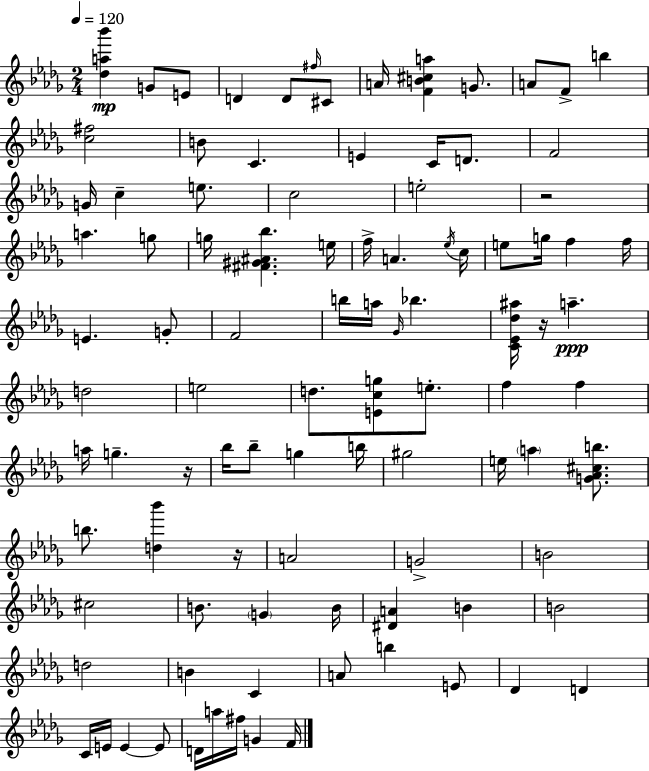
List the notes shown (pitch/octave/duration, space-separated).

[Db5,A5,Bb6]/q G4/e E4/e D4/q D4/e {F#5/s} C#4/e A4/s [F4,B4,C#5,A5]/q G4/e. A4/e F4/e B5/q [C5,F#5]/h B4/e C4/q. E4/q C4/s D4/e. F4/h G4/s C5/q E5/e. C5/h E5/h R/h A5/q. G5/e G5/s [F#4,G#4,A#4,Bb5]/q. E5/s F5/s A4/q. {Eb5/s} C5/s E5/e G5/s F5/q F5/s E4/q. G4/e F4/h B5/s A5/s {Gb4/s} Bb5/q. [C4,Eb4,Db5,A#5]/s R/s A5/q. D5/h E5/h D5/e. [E4,C5,G5]/e E5/e. F5/q F5/q A5/s G5/q. R/s Bb5/s Bb5/e G5/q B5/s G#5/h E5/s A5/q [G4,Ab4,C#5,B5]/e. B5/e. [D5,Bb6]/q R/s A4/h G4/h B4/h C#5/h B4/e. G4/q B4/s [D#4,A4]/q B4/q B4/h D5/h B4/q C4/q A4/e B5/q E4/e Db4/q D4/q C4/s E4/s E4/q E4/e D4/s A5/s F#5/s G4/q F4/s